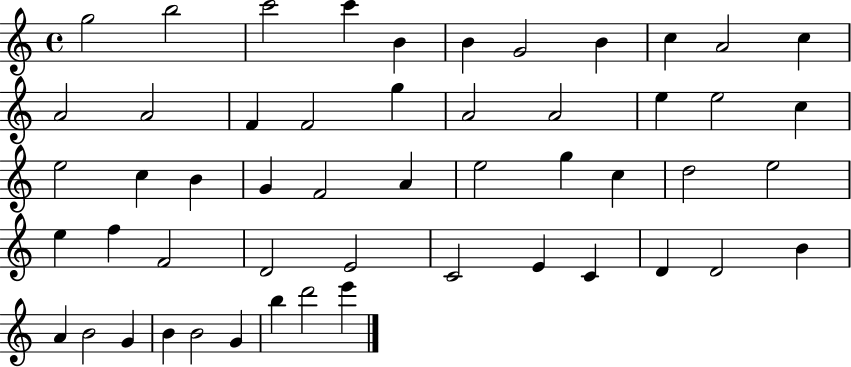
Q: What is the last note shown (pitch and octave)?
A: E6